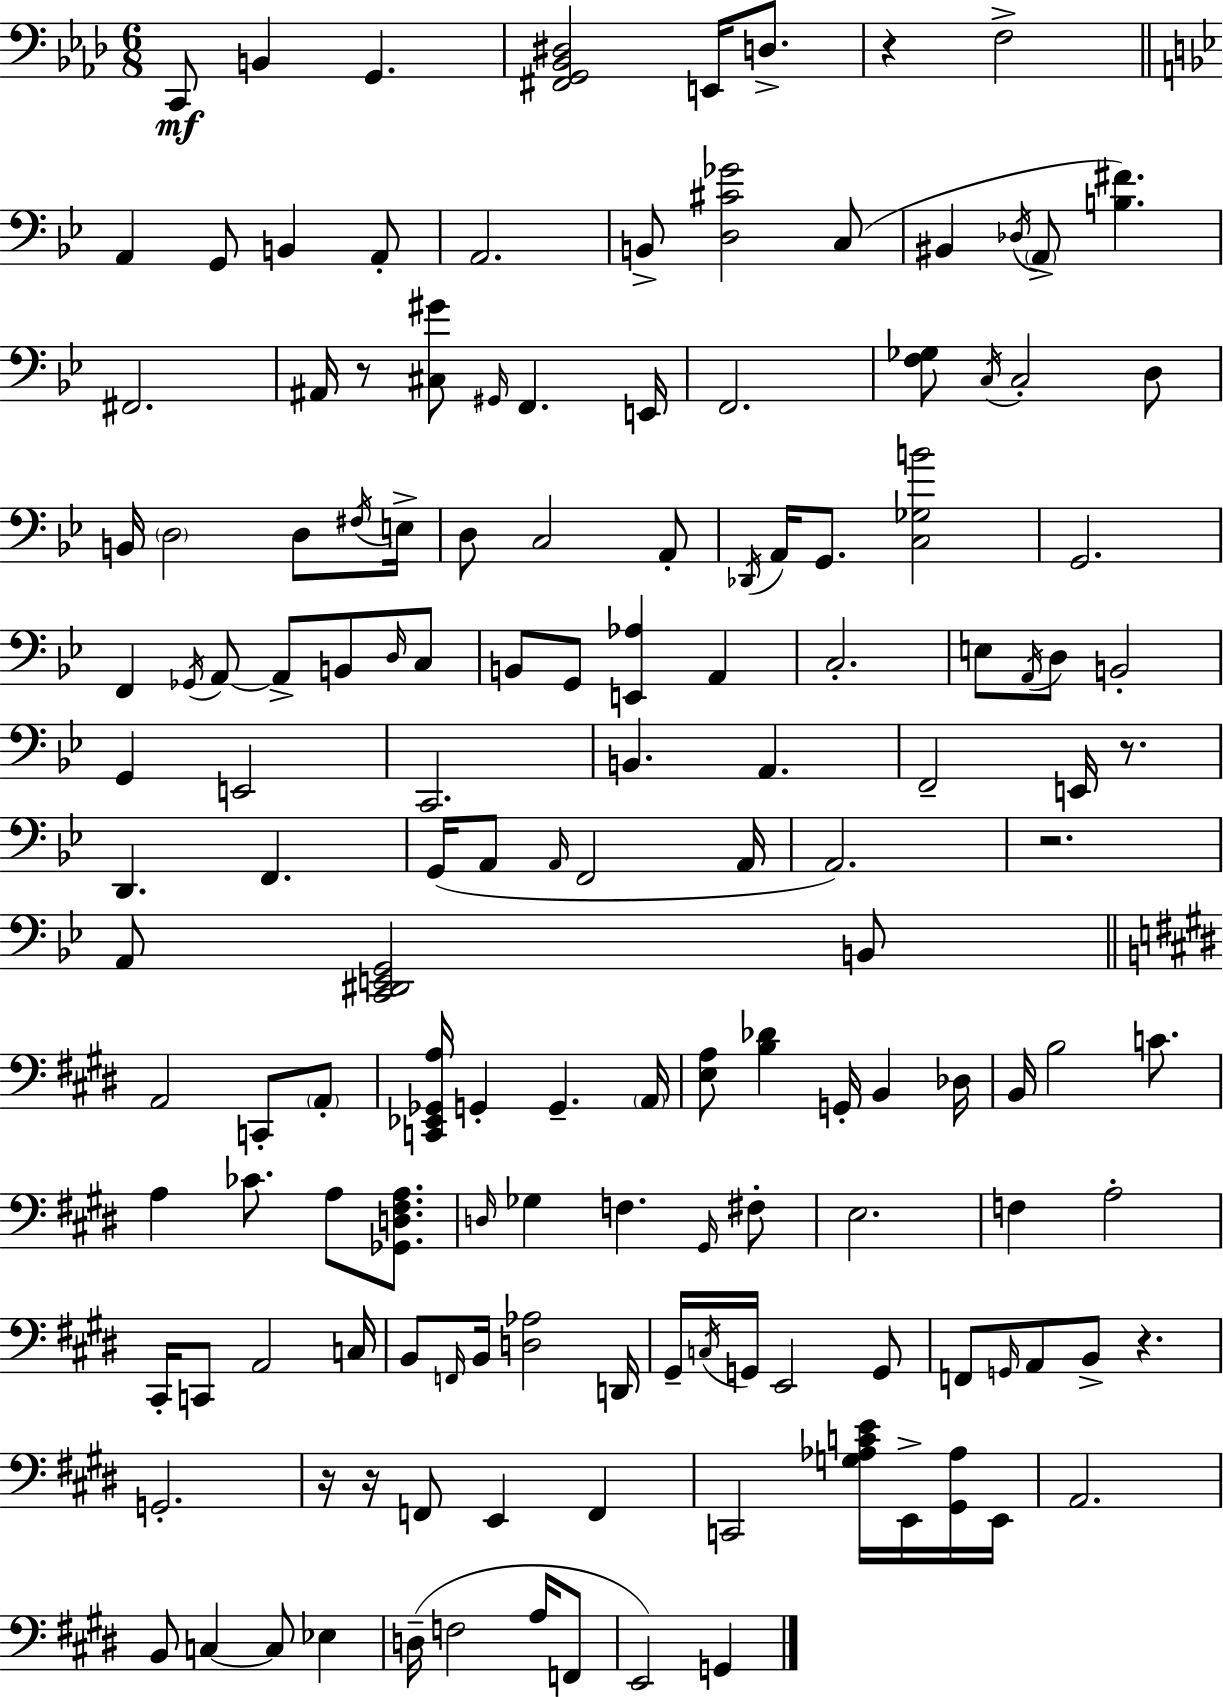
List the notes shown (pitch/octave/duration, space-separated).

C2/e B2/q G2/q. [F#2,G2,Bb2,D#3]/h E2/s D3/e. R/q F3/h A2/q G2/e B2/q A2/e A2/h. B2/e [D3,C#4,Gb4]/h C3/e B#2/q {Db3/s} A2/e [B3,F#4]/q. F#2/h. A#2/s R/e [C#3,G#4]/e {G#2/s} F2/q. E2/s F2/h. [F3,Gb3]/e {C3/s} C3/h D3/e B2/s D3/h D3/e {F#3/s} E3/s D3/e C3/h A2/e {Db2/s} A2/s G2/e. [C3,Gb3,B4]/h G2/h. F2/q {Gb2/s} A2/e A2/e B2/e {D3/s} C3/e B2/e G2/e [E2,Ab3]/q A2/q C3/h. E3/e {A2/s} D3/e B2/h G2/q E2/h C2/h. B2/q. A2/q. F2/h E2/s R/e. D2/q. F2/q. G2/s A2/e {A2/s} F2/h A2/s A2/h. R/h. A2/e [C2,D#2,E2,G2]/h B2/e A2/h C2/e A2/e [C2,Eb2,Gb2,A3]/s G2/q G2/q. A2/s [E3,A3]/e [B3,Db4]/q G2/s B2/q Db3/s B2/s B3/h C4/e. A3/q Cb4/e. A3/e [Gb2,D3,F#3,A3]/e. {D3/s} Gb3/q F3/q. {G#2/s} F#3/e E3/h. F3/q A3/h C#2/s C2/e A2/h C3/s B2/e {F2/s} B2/s [D3,Ab3]/h D2/s G#2/s {C3/s} G2/s E2/h G2/e F2/e {G2/s} A2/e B2/e R/q. G2/h. R/s R/s F2/e E2/q F2/q C2/h [G3,Ab3,C4,E4]/s E2/s [G#2,Ab3]/s E2/s A2/h. B2/e C3/q C3/e Eb3/q D3/s F3/h A3/s F2/e E2/h G2/q